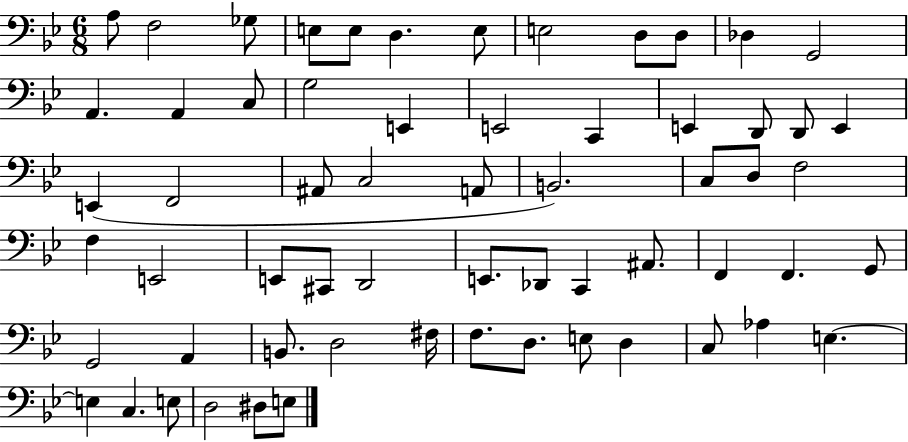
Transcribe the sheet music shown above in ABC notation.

X:1
T:
M:6/8
L:1/8
K:Bb clef=bass
A, F,4 _G, | =E, =E, D,3 =E, | =E,4 D, D, | _D,2 G,,4 |
A,,3 A,,2 C, | G,4 =E,,2 | =E,,4 C,,2 | =E,,2 D,, D,, =E,,2 |
(=E,,2 F,,4 | ^A,, C,4 =A,, | =B,,6) | C, D, F,4 |
F,2 =E,,4 | =E,, ^C,, D,,4 | =E,,3/2 _D,, C,,2 ^A,,3/2 | F,,2 F,,3 G,, |
G,,4 A,,2 | =B,,3/2 D,4 ^F,/2 | F,3/2 D,3/2 =E, D,2 | C, _A,2 =E,3- |
=E,2 C,3 =E, | D,4 ^D, =E, |]